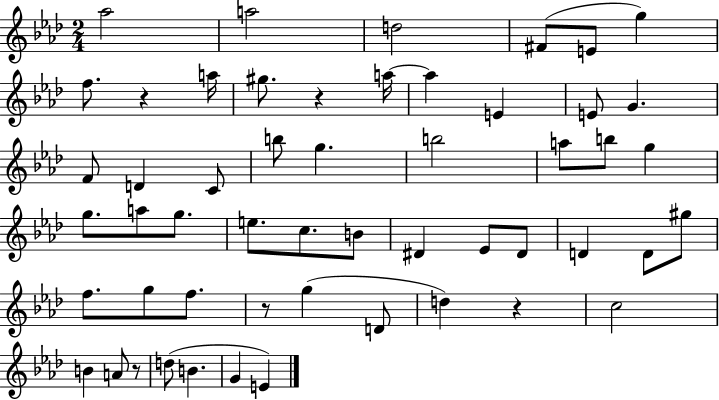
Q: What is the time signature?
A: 2/4